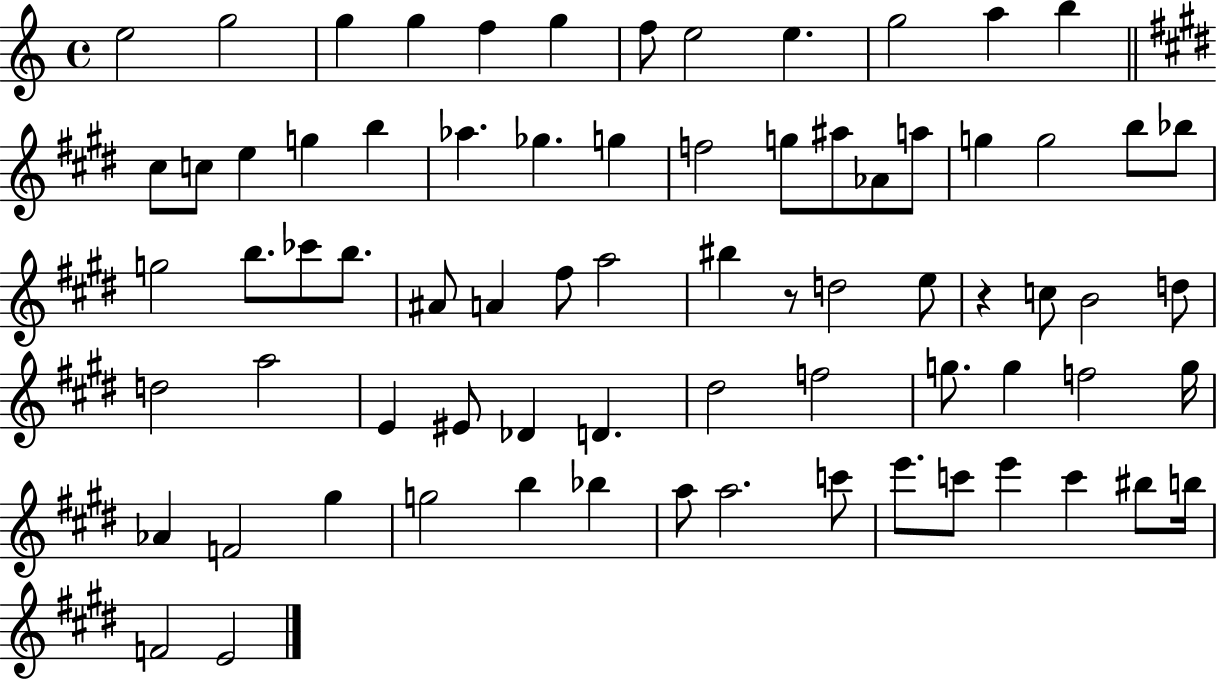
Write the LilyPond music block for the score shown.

{
  \clef treble
  \time 4/4
  \defaultTimeSignature
  \key c \major
  e''2 g''2 | g''4 g''4 f''4 g''4 | f''8 e''2 e''4. | g''2 a''4 b''4 | \break \bar "||" \break \key e \major cis''8 c''8 e''4 g''4 b''4 | aes''4. ges''4. g''4 | f''2 g''8 ais''8 aes'8 a''8 | g''4 g''2 b''8 bes''8 | \break g''2 b''8. ces'''8 b''8. | ais'8 a'4 fis''8 a''2 | bis''4 r8 d''2 e''8 | r4 c''8 b'2 d''8 | \break d''2 a''2 | e'4 eis'8 des'4 d'4. | dis''2 f''2 | g''8. g''4 f''2 g''16 | \break aes'4 f'2 gis''4 | g''2 b''4 bes''4 | a''8 a''2. c'''8 | e'''8. c'''8 e'''4 c'''4 bis''8 b''16 | \break f'2 e'2 | \bar "|."
}